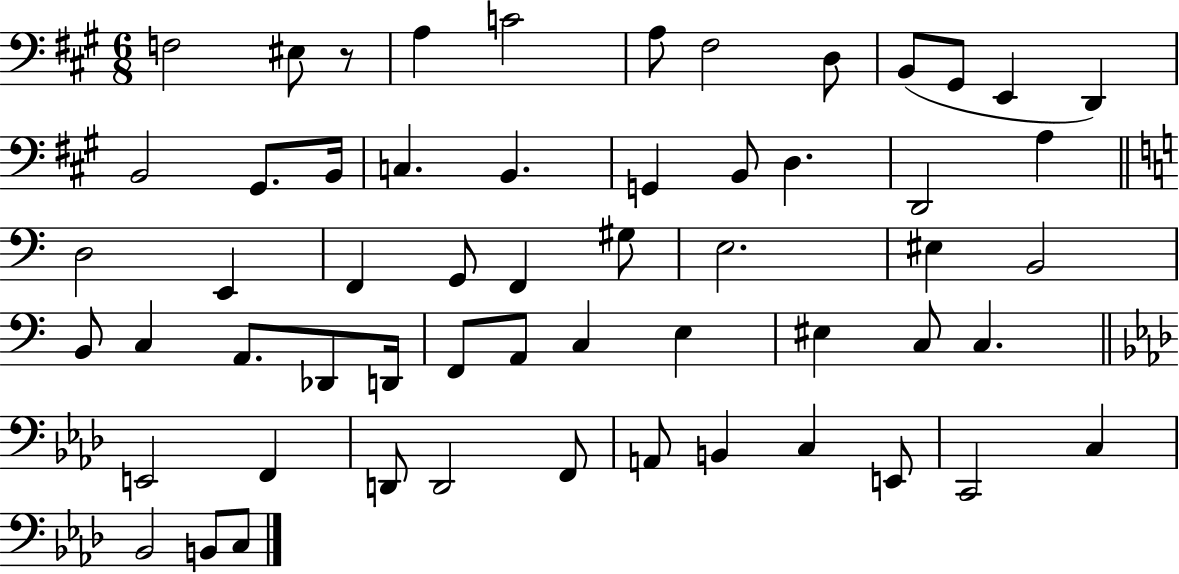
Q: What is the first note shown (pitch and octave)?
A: F3